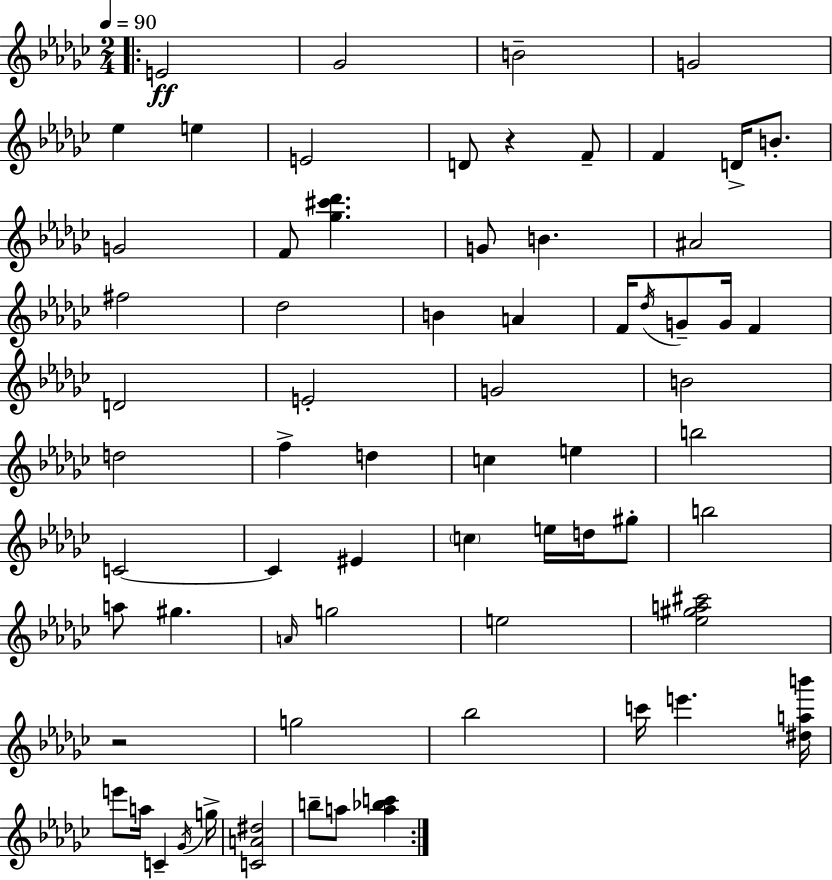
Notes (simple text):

E4/h Gb4/h B4/h G4/h Eb5/q E5/q E4/h D4/e R/q F4/e F4/q D4/s B4/e. G4/h F4/e [Gb5,C#6,Db6]/q. G4/e B4/q. A#4/h F#5/h Db5/h B4/q A4/q F4/s {Db5/s} G4/e G4/s F4/q D4/h E4/h G4/h B4/h D5/h F5/q D5/q C5/q E5/q B5/h C4/h C4/q E#4/q C5/q E5/s D5/s G#5/e B5/h A5/e G#5/q. {A4/s} G5/h E5/h [Eb5,G#5,A5,C#6]/h R/h G5/h Bb5/h C6/s E6/q. [D#5,A5,B6]/s E6/e A5/s C4/q {Gb4/s} G5/s [C4,A4,D#5]/h B5/e A5/e [A5,Bb5,C6]/q